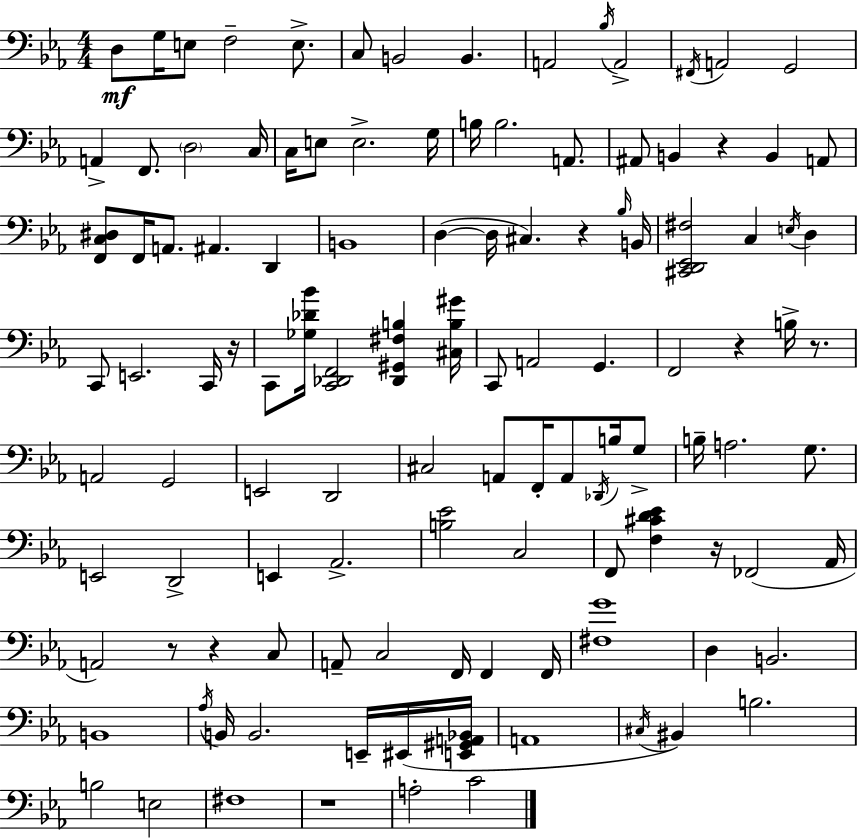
{
  \clef bass
  \numericTimeSignature
  \time 4/4
  \key ees \major
  d8\mf g16 e8 f2-- e8.-> | c8 b,2 b,4. | a,2 \acciaccatura { bes16 } a,2-> | \acciaccatura { fis,16 } a,2 g,2 | \break a,4-> f,8. \parenthesize d2 c16 | c16 e8 e2.-> g16 | b16 b2. a,8. | ais,8 b,4 r4 b,4 a,8 | \break <f, c dis>8 f,16 a,8. ais,4. d,4 | b,1 | d4~( d16 cis4.) r4 \grace { bes16 } b,16 | <cis, d, ees, fis>2 c4 \acciaccatura { e16 } d4 | \break c,8 e,2. c,16 r16 | c,8 <ges des' bes'>16 <c, des, f,>2 <des, gis, fis b>4 <cis b gis'>16 | c,8 a,2 g,4. | f,2 r4 b16-> r8. | \break a,2 g,2 | e,2 d,2 | cis2 a,8 f,16-. a,8 \acciaccatura { des,16 } b16 g8-> | b16-- a2. g8. | \break e,2 d,2-> | e,4 aes,2.-> | <b ees'>2 c2 | f,8 <f cis' d' ees'>4 r16 fes,2( aes,16 | \break a,2) r8 r4 c8 | a,8-- c2 f,16 f,4 f,16 | <fis g'>1 | d4 b,2. | \break b,1 | \acciaccatura { aes16 } b,16 b,2. e,16-- eis,16( <e, gis, a, bes,>16 | a,1 | \acciaccatura { cis16 }) bis,4 b2. | \break b2 e2 | fis1 | r1 | a2-. c'2 | \break \bar "|."
}